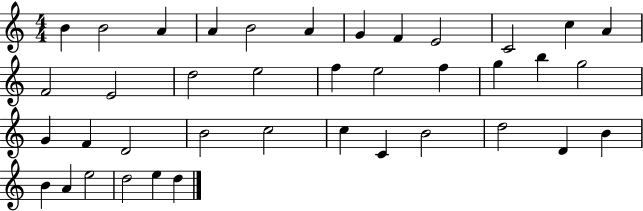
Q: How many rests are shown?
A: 0